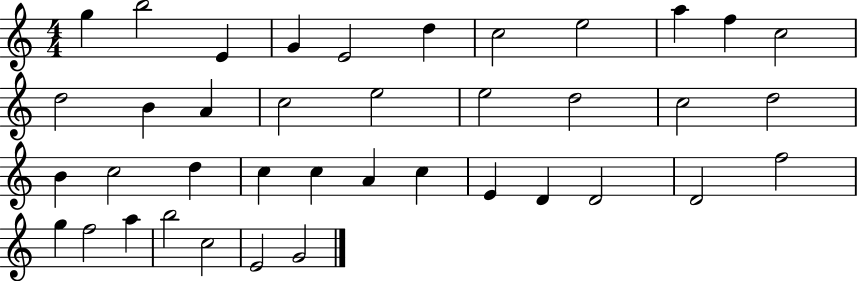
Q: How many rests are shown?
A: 0